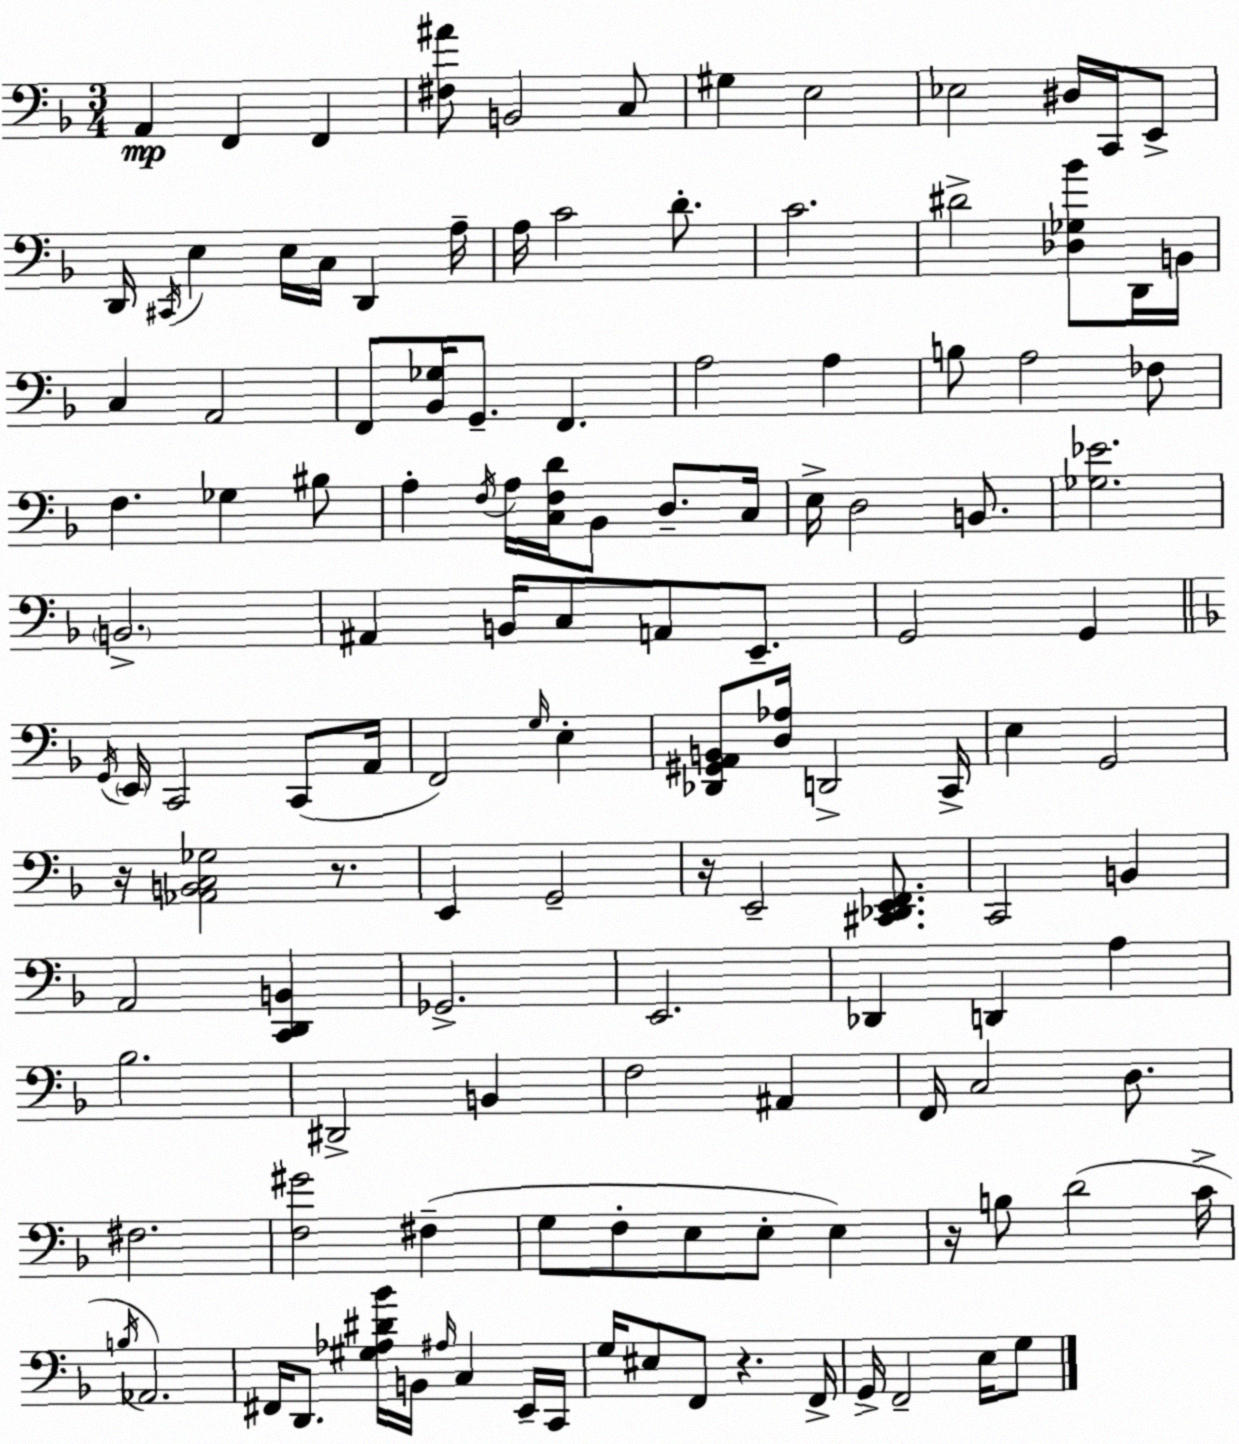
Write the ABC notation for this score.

X:1
T:
M:3/4
L:1/8
K:Dm clef=bass
!mp!A,,2 F,,2 F,,2 | [^F,^A] =B,,4 C, | ^G,2 E,4 | _E,4 ^D,/2 C,,/2 !accent!=E,, |
D,,/2 {/^C,,/2} E,2 E,/2 =C,/2 D,,2 !tenuto!A,/2 | A,/2 C4 .D3/2 | C6 | !accent!^D4 [_D,_G,B] =D,,/2 =B,,/2 |
C,2 A,,4 | F,, [B,,_G,]/2 !tenuto!=G,,3/2 F,,3 | A,4 A,2 | =B, A,4 _F, |
F,3 _G,2 ^B, | .A,2 {/F,/2} A,/2 [C,F,D]/2 B,, !tenuto!D,3/2 C,/2 | !accent!E,/2 D,4 =B,,3/2 | [_G,_E]6 |
!accent!=B,,6 | ^A,,2 =B,,/2 C, =A,, !tenuto!E,,3/2 | G,,4 G,,2 ||
K:Dm clef=bass
{/G,,/2} E,,/2 C,,4 (C,, A,,/2 | F,,4) {G,/2} .E,2 | [_D,,^G,,A,,=B,,] [=D,_A,]/2 !accent!=D,,4 !accent!C,,/2 | E,2 G,,4 |
z/2 [_A,,=B,,C,_G,]4 z3/2 | E,,2 !tenuto!G,,4 | z/2 !tenuto!E,,4 [^C,,_D,,E,,F,,]3/2 | C,,4 =B,,2 |
A,,4 [C,,D,,=B,,]2 | !accent!_G,,6 | E,,6 | _D,,2 =D,,2 A,2 |
B,6 | !accent!^D,,4 =B,,2 | F,4 ^A,,2 | F,,/2 C,4 D,3/2 |
^F,6 | [F,^G]4 (!tenuto!^F,2 | G, .F, E, .E, E,2) | z/2 =B, (D4 !accent!C/2 |
{/=B,/2} _A,,6) | ^F,,/2 D,,3/2 [^G,_A,^DB]/2 =B,,/2 {^A,/2} C,2 !tenuto!E,,/2 C,,/2 | G,/2 ^E, F,, z3 !accent!F,,/2 | !accent!G,,/2 !tenuto!F,,4 E,/2 G, |]